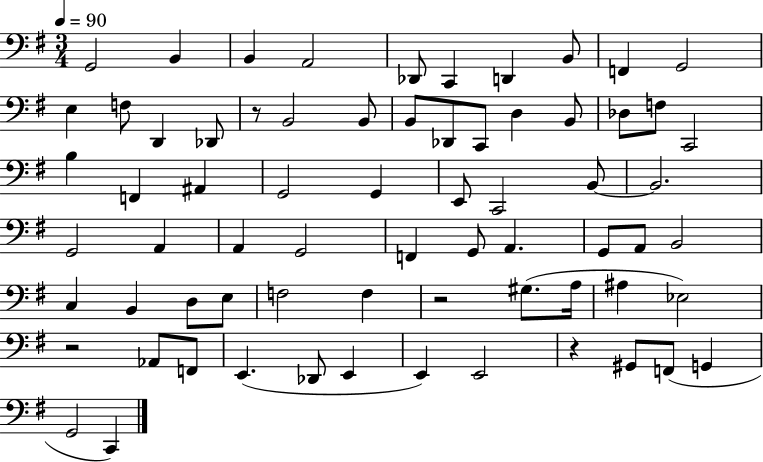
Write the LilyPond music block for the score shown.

{
  \clef bass
  \numericTimeSignature
  \time 3/4
  \key g \major
  \tempo 4 = 90
  g,2 b,4 | b,4 a,2 | des,8 c,4 d,4 b,8 | f,4 g,2 | \break e4 f8 d,4 des,8 | r8 b,2 b,8 | b,8 des,8 c,8 d4 b,8 | des8 f8 c,2 | \break b4 f,4 ais,4 | g,2 g,4 | e,8 c,2 b,8~ | b,2. | \break g,2 a,4 | a,4 g,2 | f,4 g,8 a,4. | g,8 a,8 b,2 | \break c4 b,4 d8 e8 | f2 f4 | r2 gis8.( a16 | ais4 ees2) | \break r2 aes,8 f,8 | e,4.( des,8 e,4 | e,4) e,2 | r4 gis,8 f,8( g,4 | \break g,2 c,4) | \bar "|."
}